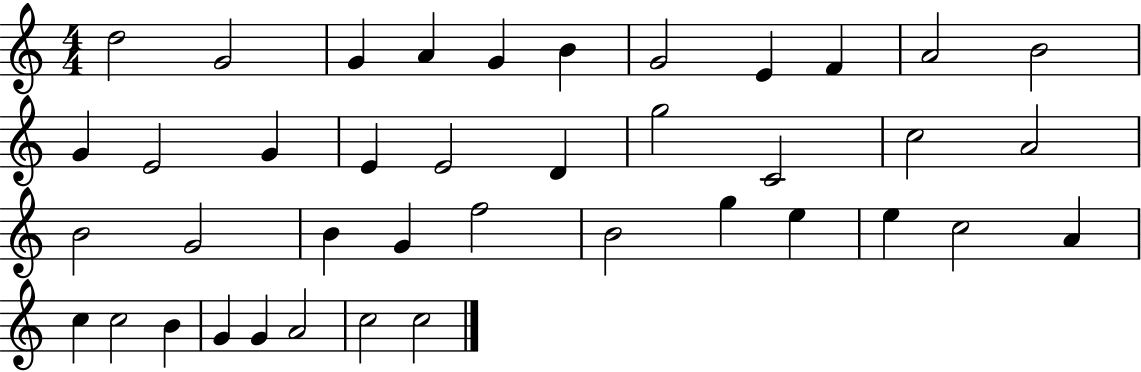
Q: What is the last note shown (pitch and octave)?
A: C5